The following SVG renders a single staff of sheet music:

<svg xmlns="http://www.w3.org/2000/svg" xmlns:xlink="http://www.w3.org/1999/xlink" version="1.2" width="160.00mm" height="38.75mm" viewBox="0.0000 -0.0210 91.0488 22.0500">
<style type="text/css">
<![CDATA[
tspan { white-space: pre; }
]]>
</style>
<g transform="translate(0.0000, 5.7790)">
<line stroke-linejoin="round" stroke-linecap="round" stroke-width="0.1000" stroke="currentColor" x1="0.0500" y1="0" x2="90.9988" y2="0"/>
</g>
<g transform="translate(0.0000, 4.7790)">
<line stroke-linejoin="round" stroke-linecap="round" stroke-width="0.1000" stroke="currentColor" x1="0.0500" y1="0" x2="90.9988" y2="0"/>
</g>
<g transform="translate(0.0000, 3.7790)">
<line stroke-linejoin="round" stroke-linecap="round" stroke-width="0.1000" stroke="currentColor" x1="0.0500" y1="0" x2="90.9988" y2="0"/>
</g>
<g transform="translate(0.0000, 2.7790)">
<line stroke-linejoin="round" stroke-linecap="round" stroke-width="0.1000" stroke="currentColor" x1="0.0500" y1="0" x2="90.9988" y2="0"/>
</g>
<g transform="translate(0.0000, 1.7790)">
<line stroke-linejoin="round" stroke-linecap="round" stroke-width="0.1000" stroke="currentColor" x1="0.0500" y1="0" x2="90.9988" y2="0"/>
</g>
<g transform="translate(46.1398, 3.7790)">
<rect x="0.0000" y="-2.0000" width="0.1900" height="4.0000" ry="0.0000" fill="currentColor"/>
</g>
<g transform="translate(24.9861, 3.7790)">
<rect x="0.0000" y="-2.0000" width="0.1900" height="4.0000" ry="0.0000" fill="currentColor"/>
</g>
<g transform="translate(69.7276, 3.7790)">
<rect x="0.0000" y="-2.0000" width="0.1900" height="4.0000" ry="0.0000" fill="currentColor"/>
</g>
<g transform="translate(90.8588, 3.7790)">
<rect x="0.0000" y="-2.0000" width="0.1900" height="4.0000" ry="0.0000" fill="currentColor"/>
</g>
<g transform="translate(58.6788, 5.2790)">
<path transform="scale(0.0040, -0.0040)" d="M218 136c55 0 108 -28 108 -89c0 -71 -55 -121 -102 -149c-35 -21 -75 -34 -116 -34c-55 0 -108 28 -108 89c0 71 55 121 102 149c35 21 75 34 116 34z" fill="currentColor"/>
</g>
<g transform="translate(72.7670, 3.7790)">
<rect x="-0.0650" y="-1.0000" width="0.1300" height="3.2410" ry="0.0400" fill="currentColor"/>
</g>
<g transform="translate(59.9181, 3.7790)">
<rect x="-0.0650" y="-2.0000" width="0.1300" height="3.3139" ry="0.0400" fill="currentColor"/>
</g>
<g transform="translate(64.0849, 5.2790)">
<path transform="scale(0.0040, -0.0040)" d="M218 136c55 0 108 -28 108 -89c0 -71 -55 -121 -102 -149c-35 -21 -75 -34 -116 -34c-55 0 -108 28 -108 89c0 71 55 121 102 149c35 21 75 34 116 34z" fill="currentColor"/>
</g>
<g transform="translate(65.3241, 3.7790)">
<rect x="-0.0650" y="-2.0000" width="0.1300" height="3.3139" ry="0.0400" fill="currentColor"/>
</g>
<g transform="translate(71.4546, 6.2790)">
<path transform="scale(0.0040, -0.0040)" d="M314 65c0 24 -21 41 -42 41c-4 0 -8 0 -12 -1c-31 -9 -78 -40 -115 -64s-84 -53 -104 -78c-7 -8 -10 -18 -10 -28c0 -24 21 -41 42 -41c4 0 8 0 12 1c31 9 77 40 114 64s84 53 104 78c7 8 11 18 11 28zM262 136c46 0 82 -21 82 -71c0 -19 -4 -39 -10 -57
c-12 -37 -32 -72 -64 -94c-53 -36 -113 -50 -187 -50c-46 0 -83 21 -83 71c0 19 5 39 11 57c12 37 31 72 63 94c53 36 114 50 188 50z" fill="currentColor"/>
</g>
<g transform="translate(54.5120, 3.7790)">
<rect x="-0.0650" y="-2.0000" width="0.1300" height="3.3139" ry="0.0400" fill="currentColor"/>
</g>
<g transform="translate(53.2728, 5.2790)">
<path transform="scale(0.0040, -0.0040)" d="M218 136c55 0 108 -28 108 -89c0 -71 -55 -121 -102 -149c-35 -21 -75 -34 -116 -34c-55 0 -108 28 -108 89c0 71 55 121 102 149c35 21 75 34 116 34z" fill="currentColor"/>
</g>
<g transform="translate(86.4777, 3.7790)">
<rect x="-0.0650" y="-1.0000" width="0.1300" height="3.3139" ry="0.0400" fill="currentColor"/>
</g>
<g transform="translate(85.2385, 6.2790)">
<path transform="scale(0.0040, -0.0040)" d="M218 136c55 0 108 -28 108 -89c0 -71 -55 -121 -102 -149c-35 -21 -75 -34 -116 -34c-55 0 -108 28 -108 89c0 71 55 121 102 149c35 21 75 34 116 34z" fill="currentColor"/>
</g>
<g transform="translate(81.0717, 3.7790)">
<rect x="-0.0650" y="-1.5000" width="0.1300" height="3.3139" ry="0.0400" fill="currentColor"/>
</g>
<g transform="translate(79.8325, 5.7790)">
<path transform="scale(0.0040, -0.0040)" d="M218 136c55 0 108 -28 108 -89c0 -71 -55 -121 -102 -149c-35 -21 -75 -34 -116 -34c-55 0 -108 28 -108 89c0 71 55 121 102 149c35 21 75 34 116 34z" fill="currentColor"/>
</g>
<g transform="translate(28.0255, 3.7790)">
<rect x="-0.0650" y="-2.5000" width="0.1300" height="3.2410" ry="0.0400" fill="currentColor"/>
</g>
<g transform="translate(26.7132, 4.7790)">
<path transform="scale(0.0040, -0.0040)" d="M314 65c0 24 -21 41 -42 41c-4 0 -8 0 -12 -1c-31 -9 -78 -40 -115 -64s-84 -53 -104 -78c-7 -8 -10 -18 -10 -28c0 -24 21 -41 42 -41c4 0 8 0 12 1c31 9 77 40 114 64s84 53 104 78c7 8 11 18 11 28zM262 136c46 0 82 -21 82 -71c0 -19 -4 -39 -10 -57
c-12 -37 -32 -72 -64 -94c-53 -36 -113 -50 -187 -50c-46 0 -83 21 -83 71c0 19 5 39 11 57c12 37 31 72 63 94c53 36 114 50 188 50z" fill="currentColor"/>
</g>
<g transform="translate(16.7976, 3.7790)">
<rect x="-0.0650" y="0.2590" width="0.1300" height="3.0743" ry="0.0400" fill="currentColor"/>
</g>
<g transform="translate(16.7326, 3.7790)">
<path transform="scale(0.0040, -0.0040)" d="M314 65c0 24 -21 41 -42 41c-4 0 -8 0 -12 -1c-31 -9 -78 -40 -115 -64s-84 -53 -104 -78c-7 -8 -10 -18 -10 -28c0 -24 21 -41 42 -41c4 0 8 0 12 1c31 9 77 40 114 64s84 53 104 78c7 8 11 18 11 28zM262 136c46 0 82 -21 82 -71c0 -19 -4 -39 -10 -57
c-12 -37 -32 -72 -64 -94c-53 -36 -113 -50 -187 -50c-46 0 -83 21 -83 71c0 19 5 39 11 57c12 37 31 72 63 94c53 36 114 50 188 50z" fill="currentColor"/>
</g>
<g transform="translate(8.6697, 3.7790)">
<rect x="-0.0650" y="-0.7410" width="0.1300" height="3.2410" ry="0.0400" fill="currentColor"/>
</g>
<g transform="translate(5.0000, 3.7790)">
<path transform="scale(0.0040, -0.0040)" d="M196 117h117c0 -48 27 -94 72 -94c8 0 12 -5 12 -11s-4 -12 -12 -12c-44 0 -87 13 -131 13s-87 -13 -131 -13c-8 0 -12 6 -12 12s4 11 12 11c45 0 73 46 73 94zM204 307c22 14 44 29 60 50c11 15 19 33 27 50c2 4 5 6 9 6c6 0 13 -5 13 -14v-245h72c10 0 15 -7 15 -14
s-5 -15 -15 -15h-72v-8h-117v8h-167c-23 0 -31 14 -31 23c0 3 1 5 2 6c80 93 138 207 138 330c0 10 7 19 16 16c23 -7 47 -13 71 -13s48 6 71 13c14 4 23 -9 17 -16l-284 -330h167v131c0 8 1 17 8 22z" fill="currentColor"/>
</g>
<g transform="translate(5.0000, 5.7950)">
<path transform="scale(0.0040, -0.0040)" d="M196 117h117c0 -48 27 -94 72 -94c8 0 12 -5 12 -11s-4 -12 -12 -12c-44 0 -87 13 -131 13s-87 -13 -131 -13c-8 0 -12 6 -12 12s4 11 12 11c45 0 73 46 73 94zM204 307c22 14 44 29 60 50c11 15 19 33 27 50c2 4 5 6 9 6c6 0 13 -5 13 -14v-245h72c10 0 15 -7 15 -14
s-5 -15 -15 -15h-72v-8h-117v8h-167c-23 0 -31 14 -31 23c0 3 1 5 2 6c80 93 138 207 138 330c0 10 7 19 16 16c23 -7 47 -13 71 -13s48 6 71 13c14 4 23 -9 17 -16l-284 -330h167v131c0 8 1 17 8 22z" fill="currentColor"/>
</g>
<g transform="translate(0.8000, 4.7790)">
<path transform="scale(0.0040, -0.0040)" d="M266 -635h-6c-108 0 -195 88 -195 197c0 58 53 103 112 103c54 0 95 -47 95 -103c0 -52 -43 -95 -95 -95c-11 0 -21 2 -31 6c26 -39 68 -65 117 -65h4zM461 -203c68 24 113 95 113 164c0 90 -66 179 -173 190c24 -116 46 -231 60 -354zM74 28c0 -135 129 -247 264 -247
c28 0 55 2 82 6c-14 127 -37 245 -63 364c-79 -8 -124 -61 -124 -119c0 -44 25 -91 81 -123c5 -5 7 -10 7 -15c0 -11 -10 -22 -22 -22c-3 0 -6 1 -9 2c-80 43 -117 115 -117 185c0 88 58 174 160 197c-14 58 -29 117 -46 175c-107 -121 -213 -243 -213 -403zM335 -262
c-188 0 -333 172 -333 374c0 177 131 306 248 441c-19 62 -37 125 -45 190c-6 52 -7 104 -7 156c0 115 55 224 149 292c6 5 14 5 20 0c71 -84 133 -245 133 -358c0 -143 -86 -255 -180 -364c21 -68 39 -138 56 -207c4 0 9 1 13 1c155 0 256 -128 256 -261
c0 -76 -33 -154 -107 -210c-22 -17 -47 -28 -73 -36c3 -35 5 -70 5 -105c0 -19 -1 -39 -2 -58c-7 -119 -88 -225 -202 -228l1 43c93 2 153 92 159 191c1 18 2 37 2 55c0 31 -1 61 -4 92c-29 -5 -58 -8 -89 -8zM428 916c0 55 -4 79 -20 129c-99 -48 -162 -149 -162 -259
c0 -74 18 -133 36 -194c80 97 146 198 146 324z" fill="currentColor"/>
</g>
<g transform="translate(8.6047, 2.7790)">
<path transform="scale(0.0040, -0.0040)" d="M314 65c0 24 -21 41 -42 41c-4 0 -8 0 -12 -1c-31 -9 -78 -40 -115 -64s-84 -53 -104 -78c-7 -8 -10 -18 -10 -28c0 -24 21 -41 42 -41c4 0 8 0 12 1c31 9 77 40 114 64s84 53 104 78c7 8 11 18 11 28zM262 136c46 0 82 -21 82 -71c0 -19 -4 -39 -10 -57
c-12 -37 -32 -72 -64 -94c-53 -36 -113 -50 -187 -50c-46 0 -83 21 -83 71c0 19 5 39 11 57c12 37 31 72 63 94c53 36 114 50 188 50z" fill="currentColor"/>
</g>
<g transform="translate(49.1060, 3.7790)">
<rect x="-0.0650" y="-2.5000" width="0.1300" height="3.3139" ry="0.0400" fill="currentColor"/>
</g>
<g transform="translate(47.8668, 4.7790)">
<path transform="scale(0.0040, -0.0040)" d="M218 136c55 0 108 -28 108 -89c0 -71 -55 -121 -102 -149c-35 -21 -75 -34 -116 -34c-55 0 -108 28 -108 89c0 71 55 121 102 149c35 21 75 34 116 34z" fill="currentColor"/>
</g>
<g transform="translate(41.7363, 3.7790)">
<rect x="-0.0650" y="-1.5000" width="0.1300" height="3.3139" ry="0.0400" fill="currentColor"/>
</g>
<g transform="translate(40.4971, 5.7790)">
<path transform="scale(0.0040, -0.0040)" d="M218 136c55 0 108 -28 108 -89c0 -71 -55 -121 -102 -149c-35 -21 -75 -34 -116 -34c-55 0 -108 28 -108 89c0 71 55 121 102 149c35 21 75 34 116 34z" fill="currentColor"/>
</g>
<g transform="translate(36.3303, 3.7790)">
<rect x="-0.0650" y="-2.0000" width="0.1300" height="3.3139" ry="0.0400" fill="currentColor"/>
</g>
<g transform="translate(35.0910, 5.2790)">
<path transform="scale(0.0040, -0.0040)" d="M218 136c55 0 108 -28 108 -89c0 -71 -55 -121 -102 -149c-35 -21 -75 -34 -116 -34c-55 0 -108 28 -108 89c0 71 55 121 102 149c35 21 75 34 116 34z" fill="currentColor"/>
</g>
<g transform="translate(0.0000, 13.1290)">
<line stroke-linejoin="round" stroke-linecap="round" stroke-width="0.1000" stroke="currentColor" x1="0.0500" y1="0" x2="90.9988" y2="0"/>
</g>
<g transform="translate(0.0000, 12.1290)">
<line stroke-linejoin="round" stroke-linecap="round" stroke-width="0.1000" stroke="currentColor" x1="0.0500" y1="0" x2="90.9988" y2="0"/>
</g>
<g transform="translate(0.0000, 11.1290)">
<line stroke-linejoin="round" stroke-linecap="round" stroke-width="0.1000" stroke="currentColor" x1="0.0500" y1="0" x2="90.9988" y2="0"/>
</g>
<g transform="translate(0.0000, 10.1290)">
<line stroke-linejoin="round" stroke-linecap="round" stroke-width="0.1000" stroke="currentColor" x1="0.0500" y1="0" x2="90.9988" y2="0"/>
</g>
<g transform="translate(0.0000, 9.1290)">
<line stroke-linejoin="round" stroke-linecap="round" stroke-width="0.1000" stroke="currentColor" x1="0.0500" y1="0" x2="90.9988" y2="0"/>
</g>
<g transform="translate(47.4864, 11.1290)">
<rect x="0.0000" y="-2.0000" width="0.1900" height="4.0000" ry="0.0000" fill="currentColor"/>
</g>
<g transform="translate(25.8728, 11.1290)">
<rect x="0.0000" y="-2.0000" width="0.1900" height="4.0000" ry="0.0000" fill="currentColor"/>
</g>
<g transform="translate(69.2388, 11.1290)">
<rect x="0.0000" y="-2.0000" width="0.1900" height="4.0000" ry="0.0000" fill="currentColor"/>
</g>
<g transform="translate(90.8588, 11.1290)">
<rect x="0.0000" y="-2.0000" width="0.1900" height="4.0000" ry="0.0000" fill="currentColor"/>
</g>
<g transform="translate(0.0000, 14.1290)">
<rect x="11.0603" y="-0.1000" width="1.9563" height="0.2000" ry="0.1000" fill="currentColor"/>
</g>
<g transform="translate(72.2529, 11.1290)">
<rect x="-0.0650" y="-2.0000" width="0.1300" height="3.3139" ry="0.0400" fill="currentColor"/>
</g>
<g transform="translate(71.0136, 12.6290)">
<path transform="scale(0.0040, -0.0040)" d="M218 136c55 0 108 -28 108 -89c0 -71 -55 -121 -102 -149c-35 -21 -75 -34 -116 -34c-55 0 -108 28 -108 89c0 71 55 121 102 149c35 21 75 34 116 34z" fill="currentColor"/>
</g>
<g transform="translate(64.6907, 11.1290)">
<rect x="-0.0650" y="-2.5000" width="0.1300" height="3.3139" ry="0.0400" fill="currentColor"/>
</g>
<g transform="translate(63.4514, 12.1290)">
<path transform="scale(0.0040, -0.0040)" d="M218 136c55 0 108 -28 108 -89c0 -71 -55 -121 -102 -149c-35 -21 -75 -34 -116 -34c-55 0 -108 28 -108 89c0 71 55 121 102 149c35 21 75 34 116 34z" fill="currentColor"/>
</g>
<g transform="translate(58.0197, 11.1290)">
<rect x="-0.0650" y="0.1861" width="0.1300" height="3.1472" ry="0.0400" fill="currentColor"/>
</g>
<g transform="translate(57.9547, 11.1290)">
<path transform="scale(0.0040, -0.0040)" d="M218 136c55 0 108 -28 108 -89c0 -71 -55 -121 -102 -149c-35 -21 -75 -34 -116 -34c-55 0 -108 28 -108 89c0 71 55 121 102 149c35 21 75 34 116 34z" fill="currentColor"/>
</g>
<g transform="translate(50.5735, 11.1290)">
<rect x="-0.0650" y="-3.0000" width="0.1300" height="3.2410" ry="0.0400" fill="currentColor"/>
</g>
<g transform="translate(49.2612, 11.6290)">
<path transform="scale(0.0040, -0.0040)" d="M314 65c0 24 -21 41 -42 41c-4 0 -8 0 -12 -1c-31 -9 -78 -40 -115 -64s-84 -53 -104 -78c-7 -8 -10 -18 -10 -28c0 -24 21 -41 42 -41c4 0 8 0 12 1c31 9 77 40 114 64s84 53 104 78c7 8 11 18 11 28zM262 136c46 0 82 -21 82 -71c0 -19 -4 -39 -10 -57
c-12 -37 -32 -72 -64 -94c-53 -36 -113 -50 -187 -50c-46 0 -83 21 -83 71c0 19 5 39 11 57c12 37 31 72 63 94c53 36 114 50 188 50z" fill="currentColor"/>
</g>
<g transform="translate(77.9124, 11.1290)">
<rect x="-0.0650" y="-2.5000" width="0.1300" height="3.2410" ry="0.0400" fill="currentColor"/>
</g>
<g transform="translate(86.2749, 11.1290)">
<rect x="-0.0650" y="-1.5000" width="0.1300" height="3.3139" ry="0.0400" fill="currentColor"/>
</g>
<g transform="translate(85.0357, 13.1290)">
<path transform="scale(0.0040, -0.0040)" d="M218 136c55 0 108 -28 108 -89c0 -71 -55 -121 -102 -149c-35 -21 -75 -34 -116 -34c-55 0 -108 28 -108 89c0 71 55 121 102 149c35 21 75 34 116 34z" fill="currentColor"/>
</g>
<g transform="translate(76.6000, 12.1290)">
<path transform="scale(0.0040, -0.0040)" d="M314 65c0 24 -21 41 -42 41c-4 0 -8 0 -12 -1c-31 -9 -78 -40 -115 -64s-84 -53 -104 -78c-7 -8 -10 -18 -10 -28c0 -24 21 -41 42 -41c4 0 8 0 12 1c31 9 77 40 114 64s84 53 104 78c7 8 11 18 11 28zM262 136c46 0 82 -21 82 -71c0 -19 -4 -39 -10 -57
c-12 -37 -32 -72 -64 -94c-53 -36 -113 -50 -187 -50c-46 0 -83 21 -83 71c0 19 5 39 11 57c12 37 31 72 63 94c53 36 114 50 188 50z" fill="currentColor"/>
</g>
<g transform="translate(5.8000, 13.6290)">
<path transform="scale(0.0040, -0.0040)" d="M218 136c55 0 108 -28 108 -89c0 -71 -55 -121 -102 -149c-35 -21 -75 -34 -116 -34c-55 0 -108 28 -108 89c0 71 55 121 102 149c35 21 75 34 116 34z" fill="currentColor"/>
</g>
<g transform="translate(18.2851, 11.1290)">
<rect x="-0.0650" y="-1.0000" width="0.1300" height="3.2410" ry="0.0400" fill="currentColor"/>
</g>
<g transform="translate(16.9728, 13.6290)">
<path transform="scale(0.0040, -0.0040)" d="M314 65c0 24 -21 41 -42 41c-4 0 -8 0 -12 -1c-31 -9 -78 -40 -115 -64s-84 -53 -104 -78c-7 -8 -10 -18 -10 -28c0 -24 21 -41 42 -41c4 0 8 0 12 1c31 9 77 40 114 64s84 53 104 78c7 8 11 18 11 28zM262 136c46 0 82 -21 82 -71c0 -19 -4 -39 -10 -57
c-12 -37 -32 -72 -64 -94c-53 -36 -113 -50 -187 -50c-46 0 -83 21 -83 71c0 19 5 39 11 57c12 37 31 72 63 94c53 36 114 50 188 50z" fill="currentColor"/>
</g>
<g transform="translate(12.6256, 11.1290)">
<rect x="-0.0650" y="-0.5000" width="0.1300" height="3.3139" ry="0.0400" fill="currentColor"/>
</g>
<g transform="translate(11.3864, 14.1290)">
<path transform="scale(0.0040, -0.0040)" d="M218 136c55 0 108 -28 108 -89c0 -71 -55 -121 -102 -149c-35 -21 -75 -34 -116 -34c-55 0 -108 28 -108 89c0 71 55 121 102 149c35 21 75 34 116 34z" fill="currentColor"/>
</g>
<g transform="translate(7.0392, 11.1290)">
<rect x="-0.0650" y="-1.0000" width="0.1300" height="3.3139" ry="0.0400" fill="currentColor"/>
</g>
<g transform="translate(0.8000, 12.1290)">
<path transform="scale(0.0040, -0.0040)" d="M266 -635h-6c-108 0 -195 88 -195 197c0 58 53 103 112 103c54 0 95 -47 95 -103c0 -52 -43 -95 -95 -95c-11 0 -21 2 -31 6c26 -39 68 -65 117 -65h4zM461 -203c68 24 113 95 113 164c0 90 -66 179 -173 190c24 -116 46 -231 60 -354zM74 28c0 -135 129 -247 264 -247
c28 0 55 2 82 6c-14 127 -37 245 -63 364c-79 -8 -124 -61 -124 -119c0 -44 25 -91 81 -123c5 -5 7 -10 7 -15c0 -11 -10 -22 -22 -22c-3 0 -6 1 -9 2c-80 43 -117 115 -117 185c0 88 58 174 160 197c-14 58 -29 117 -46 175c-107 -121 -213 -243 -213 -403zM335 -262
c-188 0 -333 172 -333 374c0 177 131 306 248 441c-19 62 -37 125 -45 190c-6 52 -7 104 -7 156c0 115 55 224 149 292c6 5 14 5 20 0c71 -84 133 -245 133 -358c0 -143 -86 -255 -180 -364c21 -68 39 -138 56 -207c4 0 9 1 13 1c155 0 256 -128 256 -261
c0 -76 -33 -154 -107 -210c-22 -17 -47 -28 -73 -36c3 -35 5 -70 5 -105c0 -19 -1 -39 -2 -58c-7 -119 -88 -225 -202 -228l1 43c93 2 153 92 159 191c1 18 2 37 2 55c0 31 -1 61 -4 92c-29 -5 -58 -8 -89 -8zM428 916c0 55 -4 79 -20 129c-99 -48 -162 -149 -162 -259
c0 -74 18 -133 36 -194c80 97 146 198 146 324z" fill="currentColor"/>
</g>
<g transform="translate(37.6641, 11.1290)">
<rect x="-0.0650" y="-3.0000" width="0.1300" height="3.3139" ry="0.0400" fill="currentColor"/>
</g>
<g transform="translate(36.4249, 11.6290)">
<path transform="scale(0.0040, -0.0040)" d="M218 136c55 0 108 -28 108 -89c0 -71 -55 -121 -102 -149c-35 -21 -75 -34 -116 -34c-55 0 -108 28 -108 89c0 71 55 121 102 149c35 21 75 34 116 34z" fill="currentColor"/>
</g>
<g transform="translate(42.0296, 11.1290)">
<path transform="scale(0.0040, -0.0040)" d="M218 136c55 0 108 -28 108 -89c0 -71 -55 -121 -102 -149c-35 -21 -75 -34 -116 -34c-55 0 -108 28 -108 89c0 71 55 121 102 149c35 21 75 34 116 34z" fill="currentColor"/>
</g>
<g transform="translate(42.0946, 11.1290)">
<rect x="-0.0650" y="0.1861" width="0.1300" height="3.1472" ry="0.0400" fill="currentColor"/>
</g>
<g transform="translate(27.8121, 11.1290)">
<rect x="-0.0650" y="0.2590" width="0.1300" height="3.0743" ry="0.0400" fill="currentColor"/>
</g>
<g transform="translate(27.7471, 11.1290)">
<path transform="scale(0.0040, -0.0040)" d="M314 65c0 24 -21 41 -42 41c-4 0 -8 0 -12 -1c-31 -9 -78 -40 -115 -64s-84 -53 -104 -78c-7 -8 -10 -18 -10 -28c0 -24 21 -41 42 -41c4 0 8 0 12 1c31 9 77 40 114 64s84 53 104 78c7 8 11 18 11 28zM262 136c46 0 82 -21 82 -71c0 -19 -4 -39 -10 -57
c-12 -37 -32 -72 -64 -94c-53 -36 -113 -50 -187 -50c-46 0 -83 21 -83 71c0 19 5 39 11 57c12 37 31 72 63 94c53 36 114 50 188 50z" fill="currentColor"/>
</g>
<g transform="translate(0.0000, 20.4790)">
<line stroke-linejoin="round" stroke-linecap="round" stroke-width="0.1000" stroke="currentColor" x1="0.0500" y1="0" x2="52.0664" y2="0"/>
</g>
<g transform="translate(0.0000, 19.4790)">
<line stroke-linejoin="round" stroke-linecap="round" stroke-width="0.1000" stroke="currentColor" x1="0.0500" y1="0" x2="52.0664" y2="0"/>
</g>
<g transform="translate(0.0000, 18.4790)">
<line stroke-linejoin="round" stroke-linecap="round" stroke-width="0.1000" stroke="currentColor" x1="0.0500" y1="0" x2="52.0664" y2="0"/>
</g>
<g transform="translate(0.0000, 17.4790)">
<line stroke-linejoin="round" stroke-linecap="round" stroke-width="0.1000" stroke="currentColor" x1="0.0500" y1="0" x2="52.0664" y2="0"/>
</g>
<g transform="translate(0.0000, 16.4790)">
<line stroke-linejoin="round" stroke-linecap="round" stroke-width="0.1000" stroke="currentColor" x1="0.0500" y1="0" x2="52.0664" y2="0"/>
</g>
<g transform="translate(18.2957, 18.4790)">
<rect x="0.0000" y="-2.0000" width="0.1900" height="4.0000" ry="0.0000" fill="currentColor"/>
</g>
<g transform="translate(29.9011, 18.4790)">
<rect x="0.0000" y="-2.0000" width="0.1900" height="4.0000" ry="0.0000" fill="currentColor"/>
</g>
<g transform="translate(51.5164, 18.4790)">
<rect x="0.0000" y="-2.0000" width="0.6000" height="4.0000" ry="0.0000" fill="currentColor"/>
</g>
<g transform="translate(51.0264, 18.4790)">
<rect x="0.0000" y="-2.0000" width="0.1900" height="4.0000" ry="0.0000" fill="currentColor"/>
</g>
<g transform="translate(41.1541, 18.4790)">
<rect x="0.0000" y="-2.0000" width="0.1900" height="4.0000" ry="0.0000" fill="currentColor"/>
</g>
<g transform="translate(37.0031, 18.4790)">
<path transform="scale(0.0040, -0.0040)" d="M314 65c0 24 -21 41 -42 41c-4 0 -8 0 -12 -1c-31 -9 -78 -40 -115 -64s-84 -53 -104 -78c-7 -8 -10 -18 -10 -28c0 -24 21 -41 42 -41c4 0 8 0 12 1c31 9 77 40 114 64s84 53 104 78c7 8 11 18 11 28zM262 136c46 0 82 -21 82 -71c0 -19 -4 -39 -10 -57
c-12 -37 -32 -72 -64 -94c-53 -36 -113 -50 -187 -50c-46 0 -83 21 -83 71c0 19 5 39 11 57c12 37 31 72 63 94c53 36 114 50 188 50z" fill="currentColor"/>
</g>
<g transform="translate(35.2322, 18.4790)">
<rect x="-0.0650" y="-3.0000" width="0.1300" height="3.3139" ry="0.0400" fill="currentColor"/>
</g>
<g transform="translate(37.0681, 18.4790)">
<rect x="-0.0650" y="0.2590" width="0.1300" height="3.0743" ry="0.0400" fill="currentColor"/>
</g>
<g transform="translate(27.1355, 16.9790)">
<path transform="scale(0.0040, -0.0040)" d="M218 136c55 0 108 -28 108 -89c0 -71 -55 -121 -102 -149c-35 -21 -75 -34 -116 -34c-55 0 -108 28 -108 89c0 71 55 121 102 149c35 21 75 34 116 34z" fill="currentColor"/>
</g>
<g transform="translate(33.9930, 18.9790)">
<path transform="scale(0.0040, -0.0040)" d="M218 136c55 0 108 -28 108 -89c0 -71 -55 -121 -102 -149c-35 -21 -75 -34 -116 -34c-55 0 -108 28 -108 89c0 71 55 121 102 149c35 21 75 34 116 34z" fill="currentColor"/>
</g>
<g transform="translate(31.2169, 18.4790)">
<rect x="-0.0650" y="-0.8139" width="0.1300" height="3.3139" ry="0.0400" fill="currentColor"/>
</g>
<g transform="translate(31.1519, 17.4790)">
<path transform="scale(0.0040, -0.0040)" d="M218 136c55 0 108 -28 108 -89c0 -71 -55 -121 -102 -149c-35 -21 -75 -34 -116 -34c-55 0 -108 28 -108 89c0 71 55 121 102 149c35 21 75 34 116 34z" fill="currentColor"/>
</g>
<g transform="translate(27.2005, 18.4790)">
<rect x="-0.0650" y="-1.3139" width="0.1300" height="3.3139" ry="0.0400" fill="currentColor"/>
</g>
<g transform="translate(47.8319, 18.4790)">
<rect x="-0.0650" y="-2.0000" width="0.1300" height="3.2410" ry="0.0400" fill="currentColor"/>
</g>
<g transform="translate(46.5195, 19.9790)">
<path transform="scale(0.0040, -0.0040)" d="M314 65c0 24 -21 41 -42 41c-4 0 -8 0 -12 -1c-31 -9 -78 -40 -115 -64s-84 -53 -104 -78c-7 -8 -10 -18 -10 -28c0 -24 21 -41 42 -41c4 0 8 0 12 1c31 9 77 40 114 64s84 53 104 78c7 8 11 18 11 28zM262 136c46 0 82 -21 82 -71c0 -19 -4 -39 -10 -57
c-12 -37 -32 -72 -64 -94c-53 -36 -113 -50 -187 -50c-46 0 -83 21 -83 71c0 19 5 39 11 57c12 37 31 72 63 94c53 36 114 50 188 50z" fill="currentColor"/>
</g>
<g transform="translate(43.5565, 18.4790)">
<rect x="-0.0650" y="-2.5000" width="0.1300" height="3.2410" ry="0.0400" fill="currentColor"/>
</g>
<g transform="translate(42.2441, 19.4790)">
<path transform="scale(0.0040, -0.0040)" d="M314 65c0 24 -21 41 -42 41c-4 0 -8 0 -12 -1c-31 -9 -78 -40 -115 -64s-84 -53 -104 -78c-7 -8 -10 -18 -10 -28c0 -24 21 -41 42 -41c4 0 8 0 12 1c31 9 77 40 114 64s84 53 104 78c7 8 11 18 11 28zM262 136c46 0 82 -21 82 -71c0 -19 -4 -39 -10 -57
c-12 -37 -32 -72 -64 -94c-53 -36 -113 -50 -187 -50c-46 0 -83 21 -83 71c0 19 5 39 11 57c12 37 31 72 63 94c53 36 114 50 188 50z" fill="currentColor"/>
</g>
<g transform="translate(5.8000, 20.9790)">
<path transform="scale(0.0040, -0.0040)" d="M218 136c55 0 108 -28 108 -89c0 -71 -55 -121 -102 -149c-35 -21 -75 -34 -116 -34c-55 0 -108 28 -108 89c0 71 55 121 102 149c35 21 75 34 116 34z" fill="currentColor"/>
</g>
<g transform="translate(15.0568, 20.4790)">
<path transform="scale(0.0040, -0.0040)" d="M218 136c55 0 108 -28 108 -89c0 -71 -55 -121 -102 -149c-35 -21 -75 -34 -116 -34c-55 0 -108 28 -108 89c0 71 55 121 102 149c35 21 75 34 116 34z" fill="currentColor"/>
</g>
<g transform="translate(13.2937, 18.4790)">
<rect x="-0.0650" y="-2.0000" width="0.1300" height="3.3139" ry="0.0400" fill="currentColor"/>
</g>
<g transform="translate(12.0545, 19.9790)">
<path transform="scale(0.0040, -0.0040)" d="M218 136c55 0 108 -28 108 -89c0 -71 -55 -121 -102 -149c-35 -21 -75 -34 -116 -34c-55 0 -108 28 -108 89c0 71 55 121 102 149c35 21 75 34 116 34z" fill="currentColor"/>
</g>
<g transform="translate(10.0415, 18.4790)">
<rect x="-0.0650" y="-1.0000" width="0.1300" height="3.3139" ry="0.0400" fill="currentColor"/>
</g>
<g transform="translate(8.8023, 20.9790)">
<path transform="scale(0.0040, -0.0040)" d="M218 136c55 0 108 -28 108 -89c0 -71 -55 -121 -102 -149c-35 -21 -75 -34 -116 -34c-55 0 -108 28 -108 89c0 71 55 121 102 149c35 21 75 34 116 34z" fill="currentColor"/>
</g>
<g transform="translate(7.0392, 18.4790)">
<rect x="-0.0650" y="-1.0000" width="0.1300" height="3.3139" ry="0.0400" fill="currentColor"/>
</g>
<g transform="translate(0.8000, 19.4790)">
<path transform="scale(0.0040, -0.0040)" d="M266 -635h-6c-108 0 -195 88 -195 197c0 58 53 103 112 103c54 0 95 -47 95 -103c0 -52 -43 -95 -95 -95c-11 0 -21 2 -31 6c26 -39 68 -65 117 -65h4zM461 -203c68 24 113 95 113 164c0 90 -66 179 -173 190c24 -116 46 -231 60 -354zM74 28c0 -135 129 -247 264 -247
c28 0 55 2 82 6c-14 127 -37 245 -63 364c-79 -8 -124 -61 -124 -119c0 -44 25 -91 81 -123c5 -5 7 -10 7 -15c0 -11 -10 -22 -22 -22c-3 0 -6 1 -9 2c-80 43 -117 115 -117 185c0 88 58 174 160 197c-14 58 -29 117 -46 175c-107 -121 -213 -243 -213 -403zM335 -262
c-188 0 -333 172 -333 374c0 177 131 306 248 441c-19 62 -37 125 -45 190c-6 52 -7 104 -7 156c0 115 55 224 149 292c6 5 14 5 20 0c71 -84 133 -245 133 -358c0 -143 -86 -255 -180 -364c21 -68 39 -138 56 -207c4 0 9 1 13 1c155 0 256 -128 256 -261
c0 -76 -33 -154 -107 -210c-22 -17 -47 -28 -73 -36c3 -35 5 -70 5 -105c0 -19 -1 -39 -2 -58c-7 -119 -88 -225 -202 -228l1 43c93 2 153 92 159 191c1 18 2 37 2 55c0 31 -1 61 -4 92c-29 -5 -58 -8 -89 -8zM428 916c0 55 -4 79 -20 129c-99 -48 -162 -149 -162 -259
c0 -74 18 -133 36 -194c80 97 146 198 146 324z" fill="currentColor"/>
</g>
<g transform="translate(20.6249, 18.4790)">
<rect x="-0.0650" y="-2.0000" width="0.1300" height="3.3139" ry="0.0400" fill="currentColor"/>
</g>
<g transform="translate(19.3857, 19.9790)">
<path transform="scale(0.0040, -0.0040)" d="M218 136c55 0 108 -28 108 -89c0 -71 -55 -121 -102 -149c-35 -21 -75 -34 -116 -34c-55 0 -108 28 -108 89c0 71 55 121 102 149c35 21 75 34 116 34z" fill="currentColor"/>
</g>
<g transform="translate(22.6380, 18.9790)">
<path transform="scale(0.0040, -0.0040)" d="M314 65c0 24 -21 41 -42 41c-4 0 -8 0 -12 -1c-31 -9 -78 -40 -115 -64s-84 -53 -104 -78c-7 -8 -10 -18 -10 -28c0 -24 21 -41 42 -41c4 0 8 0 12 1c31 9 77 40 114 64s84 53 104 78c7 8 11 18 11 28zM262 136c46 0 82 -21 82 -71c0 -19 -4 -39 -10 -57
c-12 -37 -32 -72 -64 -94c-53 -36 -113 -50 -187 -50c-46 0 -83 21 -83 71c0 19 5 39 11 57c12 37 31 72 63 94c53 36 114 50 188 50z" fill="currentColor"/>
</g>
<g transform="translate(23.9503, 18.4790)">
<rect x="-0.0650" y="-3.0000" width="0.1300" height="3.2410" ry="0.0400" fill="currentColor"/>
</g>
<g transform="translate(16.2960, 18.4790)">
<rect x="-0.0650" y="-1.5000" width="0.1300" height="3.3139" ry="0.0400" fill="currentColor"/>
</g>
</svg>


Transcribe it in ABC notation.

X:1
T:
M:4/4
L:1/8
K:C
d4 B4 | G4 F2 E2 | G2 F2 F2 F2 | D4 E2 D2 |
D2 C2 D4 | B4 A2 B2 | A4 B2 G2 | F2 G4 E2 |
D2 D2 F2 E2 | F2 A4 e2 | d2 A2 B4 | G4 F4 |]